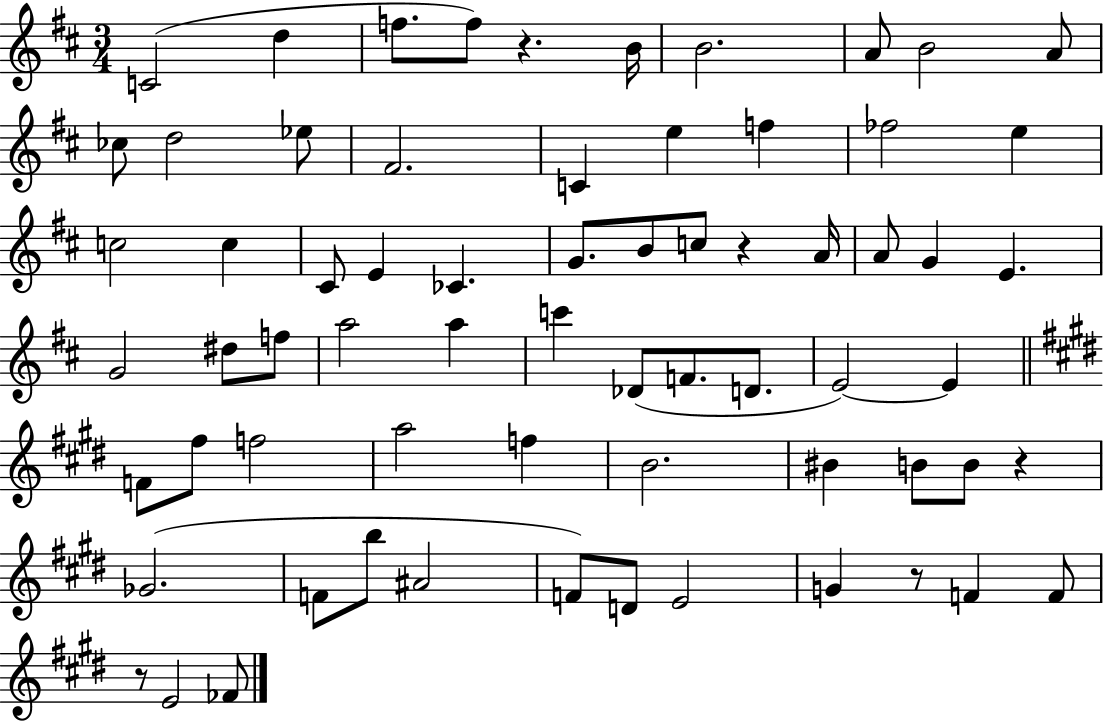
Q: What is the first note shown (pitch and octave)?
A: C4